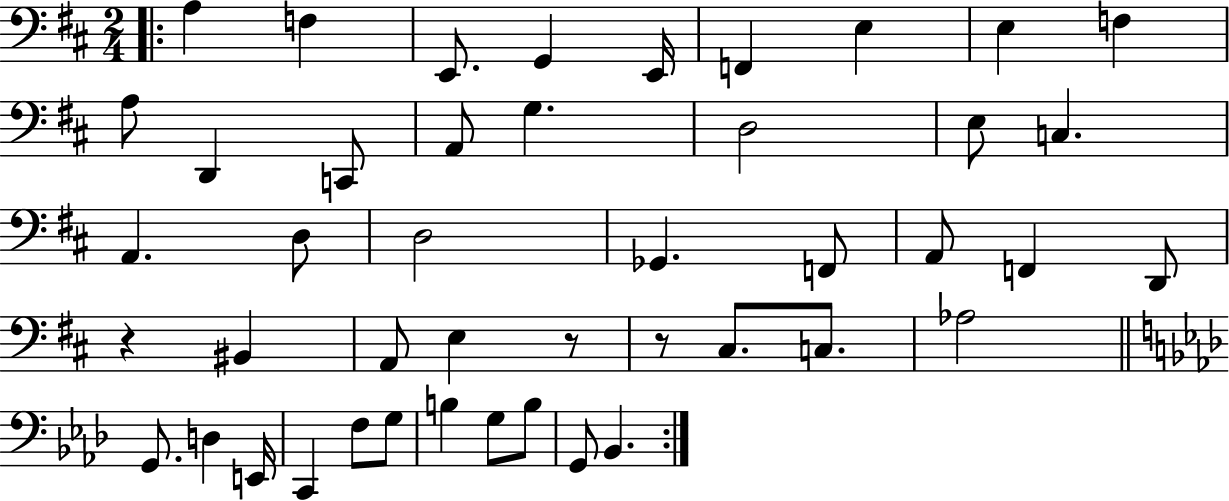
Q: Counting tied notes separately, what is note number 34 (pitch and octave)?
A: E2